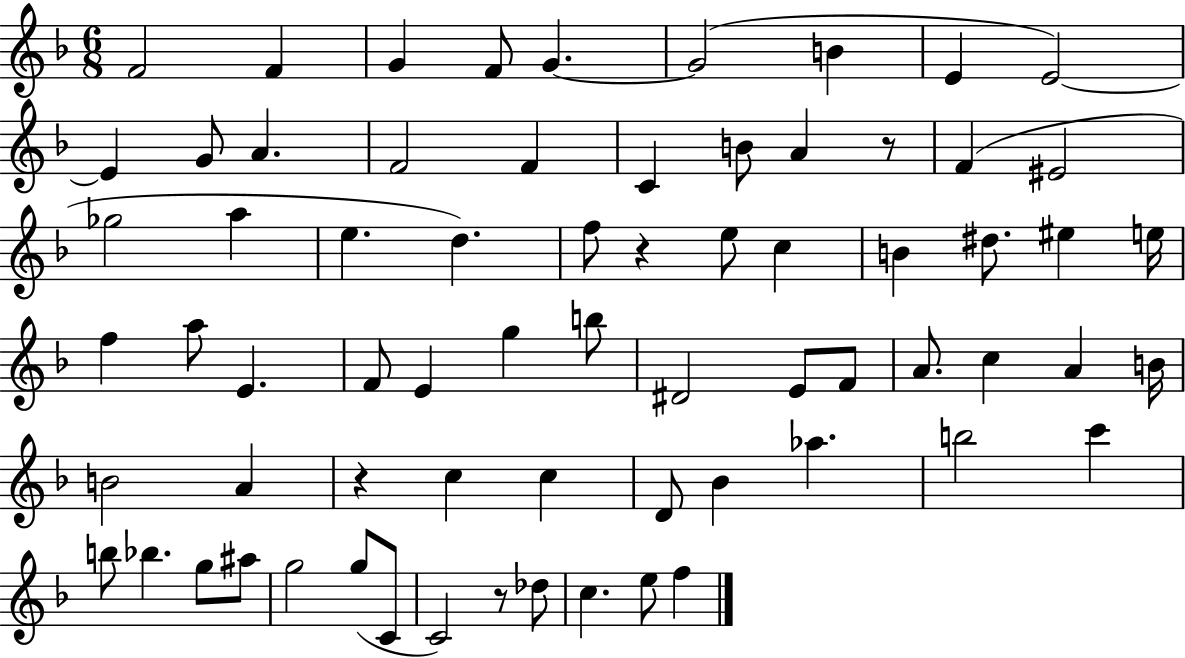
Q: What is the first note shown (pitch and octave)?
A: F4